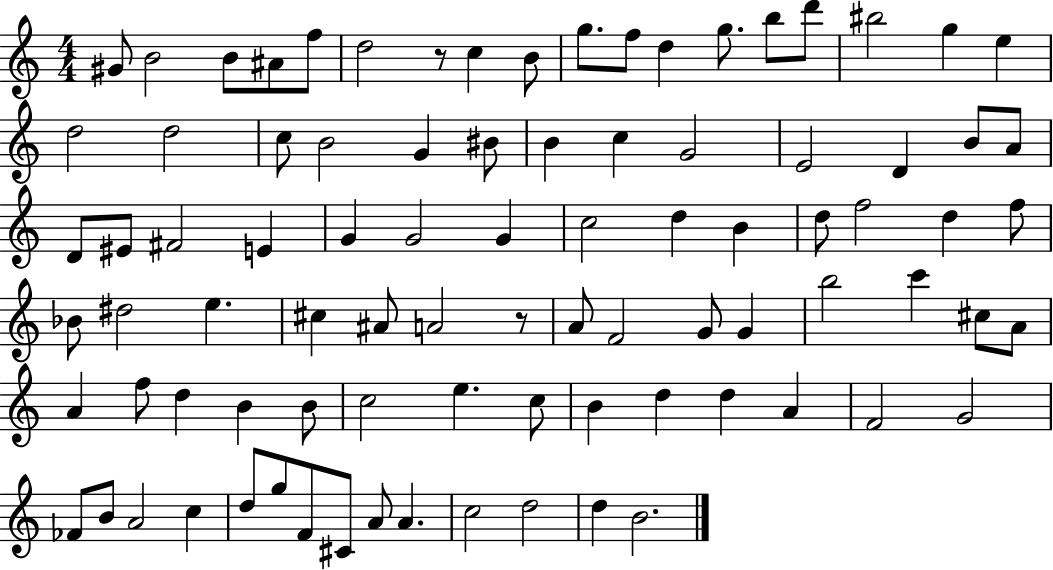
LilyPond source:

{
  \clef treble
  \numericTimeSignature
  \time 4/4
  \key c \major
  gis'8 b'2 b'8 ais'8 f''8 | d''2 r8 c''4 b'8 | g''8. f''8 d''4 g''8. b''8 d'''8 | bis''2 g''4 e''4 | \break d''2 d''2 | c''8 b'2 g'4 bis'8 | b'4 c''4 g'2 | e'2 d'4 b'8 a'8 | \break d'8 eis'8 fis'2 e'4 | g'4 g'2 g'4 | c''2 d''4 b'4 | d''8 f''2 d''4 f''8 | \break bes'8 dis''2 e''4. | cis''4 ais'8 a'2 r8 | a'8 f'2 g'8 g'4 | b''2 c'''4 cis''8 a'8 | \break a'4 f''8 d''4 b'4 b'8 | c''2 e''4. c''8 | b'4 d''4 d''4 a'4 | f'2 g'2 | \break fes'8 b'8 a'2 c''4 | d''8 g''8 f'8 cis'8 a'8 a'4. | c''2 d''2 | d''4 b'2. | \break \bar "|."
}